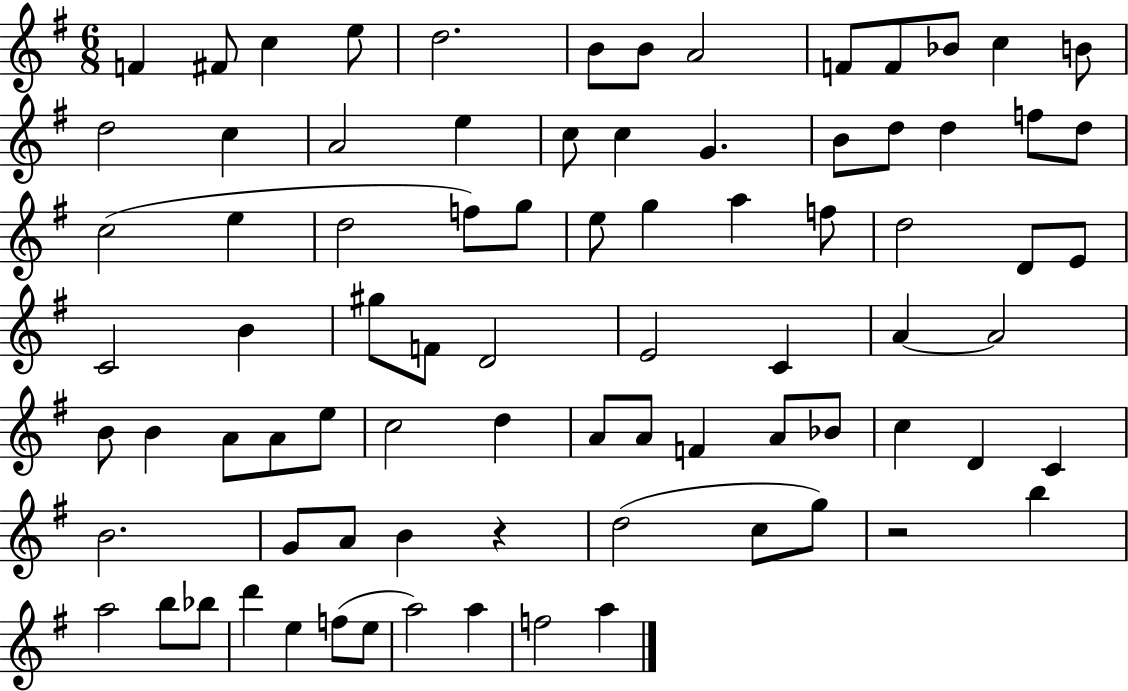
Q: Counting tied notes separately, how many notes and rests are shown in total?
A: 82